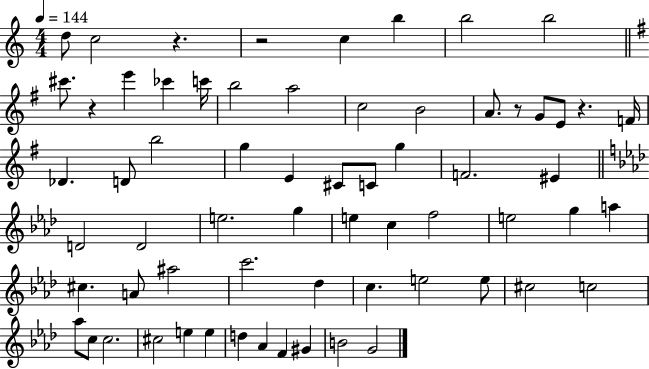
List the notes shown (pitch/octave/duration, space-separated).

D5/e C5/h R/q. R/h C5/q B5/q B5/h B5/h C#6/e. R/q E6/q Cb6/q C6/s B5/h A5/h C5/h B4/h A4/e. R/e G4/e E4/e R/q. F4/s Db4/q. D4/e B5/h G5/q E4/q C#4/e C4/e G5/q F4/h. E#4/q D4/h D4/h E5/h. G5/q E5/q C5/q F5/h E5/h G5/q A5/q C#5/q. A4/e A#5/h C6/h. Db5/q C5/q. E5/h E5/e C#5/h C5/h Ab5/e C5/e C5/h. C#5/h E5/q E5/q D5/q Ab4/q F4/q G#4/q B4/h G4/h